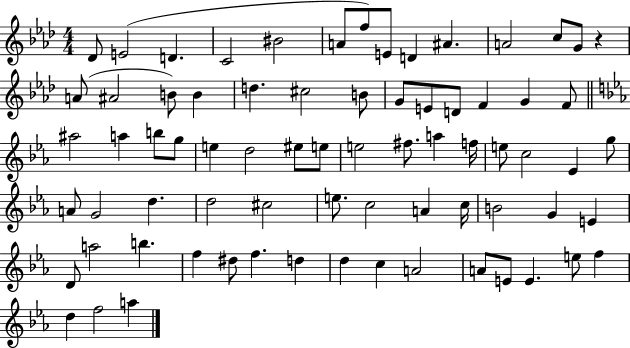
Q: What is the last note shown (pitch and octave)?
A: A5